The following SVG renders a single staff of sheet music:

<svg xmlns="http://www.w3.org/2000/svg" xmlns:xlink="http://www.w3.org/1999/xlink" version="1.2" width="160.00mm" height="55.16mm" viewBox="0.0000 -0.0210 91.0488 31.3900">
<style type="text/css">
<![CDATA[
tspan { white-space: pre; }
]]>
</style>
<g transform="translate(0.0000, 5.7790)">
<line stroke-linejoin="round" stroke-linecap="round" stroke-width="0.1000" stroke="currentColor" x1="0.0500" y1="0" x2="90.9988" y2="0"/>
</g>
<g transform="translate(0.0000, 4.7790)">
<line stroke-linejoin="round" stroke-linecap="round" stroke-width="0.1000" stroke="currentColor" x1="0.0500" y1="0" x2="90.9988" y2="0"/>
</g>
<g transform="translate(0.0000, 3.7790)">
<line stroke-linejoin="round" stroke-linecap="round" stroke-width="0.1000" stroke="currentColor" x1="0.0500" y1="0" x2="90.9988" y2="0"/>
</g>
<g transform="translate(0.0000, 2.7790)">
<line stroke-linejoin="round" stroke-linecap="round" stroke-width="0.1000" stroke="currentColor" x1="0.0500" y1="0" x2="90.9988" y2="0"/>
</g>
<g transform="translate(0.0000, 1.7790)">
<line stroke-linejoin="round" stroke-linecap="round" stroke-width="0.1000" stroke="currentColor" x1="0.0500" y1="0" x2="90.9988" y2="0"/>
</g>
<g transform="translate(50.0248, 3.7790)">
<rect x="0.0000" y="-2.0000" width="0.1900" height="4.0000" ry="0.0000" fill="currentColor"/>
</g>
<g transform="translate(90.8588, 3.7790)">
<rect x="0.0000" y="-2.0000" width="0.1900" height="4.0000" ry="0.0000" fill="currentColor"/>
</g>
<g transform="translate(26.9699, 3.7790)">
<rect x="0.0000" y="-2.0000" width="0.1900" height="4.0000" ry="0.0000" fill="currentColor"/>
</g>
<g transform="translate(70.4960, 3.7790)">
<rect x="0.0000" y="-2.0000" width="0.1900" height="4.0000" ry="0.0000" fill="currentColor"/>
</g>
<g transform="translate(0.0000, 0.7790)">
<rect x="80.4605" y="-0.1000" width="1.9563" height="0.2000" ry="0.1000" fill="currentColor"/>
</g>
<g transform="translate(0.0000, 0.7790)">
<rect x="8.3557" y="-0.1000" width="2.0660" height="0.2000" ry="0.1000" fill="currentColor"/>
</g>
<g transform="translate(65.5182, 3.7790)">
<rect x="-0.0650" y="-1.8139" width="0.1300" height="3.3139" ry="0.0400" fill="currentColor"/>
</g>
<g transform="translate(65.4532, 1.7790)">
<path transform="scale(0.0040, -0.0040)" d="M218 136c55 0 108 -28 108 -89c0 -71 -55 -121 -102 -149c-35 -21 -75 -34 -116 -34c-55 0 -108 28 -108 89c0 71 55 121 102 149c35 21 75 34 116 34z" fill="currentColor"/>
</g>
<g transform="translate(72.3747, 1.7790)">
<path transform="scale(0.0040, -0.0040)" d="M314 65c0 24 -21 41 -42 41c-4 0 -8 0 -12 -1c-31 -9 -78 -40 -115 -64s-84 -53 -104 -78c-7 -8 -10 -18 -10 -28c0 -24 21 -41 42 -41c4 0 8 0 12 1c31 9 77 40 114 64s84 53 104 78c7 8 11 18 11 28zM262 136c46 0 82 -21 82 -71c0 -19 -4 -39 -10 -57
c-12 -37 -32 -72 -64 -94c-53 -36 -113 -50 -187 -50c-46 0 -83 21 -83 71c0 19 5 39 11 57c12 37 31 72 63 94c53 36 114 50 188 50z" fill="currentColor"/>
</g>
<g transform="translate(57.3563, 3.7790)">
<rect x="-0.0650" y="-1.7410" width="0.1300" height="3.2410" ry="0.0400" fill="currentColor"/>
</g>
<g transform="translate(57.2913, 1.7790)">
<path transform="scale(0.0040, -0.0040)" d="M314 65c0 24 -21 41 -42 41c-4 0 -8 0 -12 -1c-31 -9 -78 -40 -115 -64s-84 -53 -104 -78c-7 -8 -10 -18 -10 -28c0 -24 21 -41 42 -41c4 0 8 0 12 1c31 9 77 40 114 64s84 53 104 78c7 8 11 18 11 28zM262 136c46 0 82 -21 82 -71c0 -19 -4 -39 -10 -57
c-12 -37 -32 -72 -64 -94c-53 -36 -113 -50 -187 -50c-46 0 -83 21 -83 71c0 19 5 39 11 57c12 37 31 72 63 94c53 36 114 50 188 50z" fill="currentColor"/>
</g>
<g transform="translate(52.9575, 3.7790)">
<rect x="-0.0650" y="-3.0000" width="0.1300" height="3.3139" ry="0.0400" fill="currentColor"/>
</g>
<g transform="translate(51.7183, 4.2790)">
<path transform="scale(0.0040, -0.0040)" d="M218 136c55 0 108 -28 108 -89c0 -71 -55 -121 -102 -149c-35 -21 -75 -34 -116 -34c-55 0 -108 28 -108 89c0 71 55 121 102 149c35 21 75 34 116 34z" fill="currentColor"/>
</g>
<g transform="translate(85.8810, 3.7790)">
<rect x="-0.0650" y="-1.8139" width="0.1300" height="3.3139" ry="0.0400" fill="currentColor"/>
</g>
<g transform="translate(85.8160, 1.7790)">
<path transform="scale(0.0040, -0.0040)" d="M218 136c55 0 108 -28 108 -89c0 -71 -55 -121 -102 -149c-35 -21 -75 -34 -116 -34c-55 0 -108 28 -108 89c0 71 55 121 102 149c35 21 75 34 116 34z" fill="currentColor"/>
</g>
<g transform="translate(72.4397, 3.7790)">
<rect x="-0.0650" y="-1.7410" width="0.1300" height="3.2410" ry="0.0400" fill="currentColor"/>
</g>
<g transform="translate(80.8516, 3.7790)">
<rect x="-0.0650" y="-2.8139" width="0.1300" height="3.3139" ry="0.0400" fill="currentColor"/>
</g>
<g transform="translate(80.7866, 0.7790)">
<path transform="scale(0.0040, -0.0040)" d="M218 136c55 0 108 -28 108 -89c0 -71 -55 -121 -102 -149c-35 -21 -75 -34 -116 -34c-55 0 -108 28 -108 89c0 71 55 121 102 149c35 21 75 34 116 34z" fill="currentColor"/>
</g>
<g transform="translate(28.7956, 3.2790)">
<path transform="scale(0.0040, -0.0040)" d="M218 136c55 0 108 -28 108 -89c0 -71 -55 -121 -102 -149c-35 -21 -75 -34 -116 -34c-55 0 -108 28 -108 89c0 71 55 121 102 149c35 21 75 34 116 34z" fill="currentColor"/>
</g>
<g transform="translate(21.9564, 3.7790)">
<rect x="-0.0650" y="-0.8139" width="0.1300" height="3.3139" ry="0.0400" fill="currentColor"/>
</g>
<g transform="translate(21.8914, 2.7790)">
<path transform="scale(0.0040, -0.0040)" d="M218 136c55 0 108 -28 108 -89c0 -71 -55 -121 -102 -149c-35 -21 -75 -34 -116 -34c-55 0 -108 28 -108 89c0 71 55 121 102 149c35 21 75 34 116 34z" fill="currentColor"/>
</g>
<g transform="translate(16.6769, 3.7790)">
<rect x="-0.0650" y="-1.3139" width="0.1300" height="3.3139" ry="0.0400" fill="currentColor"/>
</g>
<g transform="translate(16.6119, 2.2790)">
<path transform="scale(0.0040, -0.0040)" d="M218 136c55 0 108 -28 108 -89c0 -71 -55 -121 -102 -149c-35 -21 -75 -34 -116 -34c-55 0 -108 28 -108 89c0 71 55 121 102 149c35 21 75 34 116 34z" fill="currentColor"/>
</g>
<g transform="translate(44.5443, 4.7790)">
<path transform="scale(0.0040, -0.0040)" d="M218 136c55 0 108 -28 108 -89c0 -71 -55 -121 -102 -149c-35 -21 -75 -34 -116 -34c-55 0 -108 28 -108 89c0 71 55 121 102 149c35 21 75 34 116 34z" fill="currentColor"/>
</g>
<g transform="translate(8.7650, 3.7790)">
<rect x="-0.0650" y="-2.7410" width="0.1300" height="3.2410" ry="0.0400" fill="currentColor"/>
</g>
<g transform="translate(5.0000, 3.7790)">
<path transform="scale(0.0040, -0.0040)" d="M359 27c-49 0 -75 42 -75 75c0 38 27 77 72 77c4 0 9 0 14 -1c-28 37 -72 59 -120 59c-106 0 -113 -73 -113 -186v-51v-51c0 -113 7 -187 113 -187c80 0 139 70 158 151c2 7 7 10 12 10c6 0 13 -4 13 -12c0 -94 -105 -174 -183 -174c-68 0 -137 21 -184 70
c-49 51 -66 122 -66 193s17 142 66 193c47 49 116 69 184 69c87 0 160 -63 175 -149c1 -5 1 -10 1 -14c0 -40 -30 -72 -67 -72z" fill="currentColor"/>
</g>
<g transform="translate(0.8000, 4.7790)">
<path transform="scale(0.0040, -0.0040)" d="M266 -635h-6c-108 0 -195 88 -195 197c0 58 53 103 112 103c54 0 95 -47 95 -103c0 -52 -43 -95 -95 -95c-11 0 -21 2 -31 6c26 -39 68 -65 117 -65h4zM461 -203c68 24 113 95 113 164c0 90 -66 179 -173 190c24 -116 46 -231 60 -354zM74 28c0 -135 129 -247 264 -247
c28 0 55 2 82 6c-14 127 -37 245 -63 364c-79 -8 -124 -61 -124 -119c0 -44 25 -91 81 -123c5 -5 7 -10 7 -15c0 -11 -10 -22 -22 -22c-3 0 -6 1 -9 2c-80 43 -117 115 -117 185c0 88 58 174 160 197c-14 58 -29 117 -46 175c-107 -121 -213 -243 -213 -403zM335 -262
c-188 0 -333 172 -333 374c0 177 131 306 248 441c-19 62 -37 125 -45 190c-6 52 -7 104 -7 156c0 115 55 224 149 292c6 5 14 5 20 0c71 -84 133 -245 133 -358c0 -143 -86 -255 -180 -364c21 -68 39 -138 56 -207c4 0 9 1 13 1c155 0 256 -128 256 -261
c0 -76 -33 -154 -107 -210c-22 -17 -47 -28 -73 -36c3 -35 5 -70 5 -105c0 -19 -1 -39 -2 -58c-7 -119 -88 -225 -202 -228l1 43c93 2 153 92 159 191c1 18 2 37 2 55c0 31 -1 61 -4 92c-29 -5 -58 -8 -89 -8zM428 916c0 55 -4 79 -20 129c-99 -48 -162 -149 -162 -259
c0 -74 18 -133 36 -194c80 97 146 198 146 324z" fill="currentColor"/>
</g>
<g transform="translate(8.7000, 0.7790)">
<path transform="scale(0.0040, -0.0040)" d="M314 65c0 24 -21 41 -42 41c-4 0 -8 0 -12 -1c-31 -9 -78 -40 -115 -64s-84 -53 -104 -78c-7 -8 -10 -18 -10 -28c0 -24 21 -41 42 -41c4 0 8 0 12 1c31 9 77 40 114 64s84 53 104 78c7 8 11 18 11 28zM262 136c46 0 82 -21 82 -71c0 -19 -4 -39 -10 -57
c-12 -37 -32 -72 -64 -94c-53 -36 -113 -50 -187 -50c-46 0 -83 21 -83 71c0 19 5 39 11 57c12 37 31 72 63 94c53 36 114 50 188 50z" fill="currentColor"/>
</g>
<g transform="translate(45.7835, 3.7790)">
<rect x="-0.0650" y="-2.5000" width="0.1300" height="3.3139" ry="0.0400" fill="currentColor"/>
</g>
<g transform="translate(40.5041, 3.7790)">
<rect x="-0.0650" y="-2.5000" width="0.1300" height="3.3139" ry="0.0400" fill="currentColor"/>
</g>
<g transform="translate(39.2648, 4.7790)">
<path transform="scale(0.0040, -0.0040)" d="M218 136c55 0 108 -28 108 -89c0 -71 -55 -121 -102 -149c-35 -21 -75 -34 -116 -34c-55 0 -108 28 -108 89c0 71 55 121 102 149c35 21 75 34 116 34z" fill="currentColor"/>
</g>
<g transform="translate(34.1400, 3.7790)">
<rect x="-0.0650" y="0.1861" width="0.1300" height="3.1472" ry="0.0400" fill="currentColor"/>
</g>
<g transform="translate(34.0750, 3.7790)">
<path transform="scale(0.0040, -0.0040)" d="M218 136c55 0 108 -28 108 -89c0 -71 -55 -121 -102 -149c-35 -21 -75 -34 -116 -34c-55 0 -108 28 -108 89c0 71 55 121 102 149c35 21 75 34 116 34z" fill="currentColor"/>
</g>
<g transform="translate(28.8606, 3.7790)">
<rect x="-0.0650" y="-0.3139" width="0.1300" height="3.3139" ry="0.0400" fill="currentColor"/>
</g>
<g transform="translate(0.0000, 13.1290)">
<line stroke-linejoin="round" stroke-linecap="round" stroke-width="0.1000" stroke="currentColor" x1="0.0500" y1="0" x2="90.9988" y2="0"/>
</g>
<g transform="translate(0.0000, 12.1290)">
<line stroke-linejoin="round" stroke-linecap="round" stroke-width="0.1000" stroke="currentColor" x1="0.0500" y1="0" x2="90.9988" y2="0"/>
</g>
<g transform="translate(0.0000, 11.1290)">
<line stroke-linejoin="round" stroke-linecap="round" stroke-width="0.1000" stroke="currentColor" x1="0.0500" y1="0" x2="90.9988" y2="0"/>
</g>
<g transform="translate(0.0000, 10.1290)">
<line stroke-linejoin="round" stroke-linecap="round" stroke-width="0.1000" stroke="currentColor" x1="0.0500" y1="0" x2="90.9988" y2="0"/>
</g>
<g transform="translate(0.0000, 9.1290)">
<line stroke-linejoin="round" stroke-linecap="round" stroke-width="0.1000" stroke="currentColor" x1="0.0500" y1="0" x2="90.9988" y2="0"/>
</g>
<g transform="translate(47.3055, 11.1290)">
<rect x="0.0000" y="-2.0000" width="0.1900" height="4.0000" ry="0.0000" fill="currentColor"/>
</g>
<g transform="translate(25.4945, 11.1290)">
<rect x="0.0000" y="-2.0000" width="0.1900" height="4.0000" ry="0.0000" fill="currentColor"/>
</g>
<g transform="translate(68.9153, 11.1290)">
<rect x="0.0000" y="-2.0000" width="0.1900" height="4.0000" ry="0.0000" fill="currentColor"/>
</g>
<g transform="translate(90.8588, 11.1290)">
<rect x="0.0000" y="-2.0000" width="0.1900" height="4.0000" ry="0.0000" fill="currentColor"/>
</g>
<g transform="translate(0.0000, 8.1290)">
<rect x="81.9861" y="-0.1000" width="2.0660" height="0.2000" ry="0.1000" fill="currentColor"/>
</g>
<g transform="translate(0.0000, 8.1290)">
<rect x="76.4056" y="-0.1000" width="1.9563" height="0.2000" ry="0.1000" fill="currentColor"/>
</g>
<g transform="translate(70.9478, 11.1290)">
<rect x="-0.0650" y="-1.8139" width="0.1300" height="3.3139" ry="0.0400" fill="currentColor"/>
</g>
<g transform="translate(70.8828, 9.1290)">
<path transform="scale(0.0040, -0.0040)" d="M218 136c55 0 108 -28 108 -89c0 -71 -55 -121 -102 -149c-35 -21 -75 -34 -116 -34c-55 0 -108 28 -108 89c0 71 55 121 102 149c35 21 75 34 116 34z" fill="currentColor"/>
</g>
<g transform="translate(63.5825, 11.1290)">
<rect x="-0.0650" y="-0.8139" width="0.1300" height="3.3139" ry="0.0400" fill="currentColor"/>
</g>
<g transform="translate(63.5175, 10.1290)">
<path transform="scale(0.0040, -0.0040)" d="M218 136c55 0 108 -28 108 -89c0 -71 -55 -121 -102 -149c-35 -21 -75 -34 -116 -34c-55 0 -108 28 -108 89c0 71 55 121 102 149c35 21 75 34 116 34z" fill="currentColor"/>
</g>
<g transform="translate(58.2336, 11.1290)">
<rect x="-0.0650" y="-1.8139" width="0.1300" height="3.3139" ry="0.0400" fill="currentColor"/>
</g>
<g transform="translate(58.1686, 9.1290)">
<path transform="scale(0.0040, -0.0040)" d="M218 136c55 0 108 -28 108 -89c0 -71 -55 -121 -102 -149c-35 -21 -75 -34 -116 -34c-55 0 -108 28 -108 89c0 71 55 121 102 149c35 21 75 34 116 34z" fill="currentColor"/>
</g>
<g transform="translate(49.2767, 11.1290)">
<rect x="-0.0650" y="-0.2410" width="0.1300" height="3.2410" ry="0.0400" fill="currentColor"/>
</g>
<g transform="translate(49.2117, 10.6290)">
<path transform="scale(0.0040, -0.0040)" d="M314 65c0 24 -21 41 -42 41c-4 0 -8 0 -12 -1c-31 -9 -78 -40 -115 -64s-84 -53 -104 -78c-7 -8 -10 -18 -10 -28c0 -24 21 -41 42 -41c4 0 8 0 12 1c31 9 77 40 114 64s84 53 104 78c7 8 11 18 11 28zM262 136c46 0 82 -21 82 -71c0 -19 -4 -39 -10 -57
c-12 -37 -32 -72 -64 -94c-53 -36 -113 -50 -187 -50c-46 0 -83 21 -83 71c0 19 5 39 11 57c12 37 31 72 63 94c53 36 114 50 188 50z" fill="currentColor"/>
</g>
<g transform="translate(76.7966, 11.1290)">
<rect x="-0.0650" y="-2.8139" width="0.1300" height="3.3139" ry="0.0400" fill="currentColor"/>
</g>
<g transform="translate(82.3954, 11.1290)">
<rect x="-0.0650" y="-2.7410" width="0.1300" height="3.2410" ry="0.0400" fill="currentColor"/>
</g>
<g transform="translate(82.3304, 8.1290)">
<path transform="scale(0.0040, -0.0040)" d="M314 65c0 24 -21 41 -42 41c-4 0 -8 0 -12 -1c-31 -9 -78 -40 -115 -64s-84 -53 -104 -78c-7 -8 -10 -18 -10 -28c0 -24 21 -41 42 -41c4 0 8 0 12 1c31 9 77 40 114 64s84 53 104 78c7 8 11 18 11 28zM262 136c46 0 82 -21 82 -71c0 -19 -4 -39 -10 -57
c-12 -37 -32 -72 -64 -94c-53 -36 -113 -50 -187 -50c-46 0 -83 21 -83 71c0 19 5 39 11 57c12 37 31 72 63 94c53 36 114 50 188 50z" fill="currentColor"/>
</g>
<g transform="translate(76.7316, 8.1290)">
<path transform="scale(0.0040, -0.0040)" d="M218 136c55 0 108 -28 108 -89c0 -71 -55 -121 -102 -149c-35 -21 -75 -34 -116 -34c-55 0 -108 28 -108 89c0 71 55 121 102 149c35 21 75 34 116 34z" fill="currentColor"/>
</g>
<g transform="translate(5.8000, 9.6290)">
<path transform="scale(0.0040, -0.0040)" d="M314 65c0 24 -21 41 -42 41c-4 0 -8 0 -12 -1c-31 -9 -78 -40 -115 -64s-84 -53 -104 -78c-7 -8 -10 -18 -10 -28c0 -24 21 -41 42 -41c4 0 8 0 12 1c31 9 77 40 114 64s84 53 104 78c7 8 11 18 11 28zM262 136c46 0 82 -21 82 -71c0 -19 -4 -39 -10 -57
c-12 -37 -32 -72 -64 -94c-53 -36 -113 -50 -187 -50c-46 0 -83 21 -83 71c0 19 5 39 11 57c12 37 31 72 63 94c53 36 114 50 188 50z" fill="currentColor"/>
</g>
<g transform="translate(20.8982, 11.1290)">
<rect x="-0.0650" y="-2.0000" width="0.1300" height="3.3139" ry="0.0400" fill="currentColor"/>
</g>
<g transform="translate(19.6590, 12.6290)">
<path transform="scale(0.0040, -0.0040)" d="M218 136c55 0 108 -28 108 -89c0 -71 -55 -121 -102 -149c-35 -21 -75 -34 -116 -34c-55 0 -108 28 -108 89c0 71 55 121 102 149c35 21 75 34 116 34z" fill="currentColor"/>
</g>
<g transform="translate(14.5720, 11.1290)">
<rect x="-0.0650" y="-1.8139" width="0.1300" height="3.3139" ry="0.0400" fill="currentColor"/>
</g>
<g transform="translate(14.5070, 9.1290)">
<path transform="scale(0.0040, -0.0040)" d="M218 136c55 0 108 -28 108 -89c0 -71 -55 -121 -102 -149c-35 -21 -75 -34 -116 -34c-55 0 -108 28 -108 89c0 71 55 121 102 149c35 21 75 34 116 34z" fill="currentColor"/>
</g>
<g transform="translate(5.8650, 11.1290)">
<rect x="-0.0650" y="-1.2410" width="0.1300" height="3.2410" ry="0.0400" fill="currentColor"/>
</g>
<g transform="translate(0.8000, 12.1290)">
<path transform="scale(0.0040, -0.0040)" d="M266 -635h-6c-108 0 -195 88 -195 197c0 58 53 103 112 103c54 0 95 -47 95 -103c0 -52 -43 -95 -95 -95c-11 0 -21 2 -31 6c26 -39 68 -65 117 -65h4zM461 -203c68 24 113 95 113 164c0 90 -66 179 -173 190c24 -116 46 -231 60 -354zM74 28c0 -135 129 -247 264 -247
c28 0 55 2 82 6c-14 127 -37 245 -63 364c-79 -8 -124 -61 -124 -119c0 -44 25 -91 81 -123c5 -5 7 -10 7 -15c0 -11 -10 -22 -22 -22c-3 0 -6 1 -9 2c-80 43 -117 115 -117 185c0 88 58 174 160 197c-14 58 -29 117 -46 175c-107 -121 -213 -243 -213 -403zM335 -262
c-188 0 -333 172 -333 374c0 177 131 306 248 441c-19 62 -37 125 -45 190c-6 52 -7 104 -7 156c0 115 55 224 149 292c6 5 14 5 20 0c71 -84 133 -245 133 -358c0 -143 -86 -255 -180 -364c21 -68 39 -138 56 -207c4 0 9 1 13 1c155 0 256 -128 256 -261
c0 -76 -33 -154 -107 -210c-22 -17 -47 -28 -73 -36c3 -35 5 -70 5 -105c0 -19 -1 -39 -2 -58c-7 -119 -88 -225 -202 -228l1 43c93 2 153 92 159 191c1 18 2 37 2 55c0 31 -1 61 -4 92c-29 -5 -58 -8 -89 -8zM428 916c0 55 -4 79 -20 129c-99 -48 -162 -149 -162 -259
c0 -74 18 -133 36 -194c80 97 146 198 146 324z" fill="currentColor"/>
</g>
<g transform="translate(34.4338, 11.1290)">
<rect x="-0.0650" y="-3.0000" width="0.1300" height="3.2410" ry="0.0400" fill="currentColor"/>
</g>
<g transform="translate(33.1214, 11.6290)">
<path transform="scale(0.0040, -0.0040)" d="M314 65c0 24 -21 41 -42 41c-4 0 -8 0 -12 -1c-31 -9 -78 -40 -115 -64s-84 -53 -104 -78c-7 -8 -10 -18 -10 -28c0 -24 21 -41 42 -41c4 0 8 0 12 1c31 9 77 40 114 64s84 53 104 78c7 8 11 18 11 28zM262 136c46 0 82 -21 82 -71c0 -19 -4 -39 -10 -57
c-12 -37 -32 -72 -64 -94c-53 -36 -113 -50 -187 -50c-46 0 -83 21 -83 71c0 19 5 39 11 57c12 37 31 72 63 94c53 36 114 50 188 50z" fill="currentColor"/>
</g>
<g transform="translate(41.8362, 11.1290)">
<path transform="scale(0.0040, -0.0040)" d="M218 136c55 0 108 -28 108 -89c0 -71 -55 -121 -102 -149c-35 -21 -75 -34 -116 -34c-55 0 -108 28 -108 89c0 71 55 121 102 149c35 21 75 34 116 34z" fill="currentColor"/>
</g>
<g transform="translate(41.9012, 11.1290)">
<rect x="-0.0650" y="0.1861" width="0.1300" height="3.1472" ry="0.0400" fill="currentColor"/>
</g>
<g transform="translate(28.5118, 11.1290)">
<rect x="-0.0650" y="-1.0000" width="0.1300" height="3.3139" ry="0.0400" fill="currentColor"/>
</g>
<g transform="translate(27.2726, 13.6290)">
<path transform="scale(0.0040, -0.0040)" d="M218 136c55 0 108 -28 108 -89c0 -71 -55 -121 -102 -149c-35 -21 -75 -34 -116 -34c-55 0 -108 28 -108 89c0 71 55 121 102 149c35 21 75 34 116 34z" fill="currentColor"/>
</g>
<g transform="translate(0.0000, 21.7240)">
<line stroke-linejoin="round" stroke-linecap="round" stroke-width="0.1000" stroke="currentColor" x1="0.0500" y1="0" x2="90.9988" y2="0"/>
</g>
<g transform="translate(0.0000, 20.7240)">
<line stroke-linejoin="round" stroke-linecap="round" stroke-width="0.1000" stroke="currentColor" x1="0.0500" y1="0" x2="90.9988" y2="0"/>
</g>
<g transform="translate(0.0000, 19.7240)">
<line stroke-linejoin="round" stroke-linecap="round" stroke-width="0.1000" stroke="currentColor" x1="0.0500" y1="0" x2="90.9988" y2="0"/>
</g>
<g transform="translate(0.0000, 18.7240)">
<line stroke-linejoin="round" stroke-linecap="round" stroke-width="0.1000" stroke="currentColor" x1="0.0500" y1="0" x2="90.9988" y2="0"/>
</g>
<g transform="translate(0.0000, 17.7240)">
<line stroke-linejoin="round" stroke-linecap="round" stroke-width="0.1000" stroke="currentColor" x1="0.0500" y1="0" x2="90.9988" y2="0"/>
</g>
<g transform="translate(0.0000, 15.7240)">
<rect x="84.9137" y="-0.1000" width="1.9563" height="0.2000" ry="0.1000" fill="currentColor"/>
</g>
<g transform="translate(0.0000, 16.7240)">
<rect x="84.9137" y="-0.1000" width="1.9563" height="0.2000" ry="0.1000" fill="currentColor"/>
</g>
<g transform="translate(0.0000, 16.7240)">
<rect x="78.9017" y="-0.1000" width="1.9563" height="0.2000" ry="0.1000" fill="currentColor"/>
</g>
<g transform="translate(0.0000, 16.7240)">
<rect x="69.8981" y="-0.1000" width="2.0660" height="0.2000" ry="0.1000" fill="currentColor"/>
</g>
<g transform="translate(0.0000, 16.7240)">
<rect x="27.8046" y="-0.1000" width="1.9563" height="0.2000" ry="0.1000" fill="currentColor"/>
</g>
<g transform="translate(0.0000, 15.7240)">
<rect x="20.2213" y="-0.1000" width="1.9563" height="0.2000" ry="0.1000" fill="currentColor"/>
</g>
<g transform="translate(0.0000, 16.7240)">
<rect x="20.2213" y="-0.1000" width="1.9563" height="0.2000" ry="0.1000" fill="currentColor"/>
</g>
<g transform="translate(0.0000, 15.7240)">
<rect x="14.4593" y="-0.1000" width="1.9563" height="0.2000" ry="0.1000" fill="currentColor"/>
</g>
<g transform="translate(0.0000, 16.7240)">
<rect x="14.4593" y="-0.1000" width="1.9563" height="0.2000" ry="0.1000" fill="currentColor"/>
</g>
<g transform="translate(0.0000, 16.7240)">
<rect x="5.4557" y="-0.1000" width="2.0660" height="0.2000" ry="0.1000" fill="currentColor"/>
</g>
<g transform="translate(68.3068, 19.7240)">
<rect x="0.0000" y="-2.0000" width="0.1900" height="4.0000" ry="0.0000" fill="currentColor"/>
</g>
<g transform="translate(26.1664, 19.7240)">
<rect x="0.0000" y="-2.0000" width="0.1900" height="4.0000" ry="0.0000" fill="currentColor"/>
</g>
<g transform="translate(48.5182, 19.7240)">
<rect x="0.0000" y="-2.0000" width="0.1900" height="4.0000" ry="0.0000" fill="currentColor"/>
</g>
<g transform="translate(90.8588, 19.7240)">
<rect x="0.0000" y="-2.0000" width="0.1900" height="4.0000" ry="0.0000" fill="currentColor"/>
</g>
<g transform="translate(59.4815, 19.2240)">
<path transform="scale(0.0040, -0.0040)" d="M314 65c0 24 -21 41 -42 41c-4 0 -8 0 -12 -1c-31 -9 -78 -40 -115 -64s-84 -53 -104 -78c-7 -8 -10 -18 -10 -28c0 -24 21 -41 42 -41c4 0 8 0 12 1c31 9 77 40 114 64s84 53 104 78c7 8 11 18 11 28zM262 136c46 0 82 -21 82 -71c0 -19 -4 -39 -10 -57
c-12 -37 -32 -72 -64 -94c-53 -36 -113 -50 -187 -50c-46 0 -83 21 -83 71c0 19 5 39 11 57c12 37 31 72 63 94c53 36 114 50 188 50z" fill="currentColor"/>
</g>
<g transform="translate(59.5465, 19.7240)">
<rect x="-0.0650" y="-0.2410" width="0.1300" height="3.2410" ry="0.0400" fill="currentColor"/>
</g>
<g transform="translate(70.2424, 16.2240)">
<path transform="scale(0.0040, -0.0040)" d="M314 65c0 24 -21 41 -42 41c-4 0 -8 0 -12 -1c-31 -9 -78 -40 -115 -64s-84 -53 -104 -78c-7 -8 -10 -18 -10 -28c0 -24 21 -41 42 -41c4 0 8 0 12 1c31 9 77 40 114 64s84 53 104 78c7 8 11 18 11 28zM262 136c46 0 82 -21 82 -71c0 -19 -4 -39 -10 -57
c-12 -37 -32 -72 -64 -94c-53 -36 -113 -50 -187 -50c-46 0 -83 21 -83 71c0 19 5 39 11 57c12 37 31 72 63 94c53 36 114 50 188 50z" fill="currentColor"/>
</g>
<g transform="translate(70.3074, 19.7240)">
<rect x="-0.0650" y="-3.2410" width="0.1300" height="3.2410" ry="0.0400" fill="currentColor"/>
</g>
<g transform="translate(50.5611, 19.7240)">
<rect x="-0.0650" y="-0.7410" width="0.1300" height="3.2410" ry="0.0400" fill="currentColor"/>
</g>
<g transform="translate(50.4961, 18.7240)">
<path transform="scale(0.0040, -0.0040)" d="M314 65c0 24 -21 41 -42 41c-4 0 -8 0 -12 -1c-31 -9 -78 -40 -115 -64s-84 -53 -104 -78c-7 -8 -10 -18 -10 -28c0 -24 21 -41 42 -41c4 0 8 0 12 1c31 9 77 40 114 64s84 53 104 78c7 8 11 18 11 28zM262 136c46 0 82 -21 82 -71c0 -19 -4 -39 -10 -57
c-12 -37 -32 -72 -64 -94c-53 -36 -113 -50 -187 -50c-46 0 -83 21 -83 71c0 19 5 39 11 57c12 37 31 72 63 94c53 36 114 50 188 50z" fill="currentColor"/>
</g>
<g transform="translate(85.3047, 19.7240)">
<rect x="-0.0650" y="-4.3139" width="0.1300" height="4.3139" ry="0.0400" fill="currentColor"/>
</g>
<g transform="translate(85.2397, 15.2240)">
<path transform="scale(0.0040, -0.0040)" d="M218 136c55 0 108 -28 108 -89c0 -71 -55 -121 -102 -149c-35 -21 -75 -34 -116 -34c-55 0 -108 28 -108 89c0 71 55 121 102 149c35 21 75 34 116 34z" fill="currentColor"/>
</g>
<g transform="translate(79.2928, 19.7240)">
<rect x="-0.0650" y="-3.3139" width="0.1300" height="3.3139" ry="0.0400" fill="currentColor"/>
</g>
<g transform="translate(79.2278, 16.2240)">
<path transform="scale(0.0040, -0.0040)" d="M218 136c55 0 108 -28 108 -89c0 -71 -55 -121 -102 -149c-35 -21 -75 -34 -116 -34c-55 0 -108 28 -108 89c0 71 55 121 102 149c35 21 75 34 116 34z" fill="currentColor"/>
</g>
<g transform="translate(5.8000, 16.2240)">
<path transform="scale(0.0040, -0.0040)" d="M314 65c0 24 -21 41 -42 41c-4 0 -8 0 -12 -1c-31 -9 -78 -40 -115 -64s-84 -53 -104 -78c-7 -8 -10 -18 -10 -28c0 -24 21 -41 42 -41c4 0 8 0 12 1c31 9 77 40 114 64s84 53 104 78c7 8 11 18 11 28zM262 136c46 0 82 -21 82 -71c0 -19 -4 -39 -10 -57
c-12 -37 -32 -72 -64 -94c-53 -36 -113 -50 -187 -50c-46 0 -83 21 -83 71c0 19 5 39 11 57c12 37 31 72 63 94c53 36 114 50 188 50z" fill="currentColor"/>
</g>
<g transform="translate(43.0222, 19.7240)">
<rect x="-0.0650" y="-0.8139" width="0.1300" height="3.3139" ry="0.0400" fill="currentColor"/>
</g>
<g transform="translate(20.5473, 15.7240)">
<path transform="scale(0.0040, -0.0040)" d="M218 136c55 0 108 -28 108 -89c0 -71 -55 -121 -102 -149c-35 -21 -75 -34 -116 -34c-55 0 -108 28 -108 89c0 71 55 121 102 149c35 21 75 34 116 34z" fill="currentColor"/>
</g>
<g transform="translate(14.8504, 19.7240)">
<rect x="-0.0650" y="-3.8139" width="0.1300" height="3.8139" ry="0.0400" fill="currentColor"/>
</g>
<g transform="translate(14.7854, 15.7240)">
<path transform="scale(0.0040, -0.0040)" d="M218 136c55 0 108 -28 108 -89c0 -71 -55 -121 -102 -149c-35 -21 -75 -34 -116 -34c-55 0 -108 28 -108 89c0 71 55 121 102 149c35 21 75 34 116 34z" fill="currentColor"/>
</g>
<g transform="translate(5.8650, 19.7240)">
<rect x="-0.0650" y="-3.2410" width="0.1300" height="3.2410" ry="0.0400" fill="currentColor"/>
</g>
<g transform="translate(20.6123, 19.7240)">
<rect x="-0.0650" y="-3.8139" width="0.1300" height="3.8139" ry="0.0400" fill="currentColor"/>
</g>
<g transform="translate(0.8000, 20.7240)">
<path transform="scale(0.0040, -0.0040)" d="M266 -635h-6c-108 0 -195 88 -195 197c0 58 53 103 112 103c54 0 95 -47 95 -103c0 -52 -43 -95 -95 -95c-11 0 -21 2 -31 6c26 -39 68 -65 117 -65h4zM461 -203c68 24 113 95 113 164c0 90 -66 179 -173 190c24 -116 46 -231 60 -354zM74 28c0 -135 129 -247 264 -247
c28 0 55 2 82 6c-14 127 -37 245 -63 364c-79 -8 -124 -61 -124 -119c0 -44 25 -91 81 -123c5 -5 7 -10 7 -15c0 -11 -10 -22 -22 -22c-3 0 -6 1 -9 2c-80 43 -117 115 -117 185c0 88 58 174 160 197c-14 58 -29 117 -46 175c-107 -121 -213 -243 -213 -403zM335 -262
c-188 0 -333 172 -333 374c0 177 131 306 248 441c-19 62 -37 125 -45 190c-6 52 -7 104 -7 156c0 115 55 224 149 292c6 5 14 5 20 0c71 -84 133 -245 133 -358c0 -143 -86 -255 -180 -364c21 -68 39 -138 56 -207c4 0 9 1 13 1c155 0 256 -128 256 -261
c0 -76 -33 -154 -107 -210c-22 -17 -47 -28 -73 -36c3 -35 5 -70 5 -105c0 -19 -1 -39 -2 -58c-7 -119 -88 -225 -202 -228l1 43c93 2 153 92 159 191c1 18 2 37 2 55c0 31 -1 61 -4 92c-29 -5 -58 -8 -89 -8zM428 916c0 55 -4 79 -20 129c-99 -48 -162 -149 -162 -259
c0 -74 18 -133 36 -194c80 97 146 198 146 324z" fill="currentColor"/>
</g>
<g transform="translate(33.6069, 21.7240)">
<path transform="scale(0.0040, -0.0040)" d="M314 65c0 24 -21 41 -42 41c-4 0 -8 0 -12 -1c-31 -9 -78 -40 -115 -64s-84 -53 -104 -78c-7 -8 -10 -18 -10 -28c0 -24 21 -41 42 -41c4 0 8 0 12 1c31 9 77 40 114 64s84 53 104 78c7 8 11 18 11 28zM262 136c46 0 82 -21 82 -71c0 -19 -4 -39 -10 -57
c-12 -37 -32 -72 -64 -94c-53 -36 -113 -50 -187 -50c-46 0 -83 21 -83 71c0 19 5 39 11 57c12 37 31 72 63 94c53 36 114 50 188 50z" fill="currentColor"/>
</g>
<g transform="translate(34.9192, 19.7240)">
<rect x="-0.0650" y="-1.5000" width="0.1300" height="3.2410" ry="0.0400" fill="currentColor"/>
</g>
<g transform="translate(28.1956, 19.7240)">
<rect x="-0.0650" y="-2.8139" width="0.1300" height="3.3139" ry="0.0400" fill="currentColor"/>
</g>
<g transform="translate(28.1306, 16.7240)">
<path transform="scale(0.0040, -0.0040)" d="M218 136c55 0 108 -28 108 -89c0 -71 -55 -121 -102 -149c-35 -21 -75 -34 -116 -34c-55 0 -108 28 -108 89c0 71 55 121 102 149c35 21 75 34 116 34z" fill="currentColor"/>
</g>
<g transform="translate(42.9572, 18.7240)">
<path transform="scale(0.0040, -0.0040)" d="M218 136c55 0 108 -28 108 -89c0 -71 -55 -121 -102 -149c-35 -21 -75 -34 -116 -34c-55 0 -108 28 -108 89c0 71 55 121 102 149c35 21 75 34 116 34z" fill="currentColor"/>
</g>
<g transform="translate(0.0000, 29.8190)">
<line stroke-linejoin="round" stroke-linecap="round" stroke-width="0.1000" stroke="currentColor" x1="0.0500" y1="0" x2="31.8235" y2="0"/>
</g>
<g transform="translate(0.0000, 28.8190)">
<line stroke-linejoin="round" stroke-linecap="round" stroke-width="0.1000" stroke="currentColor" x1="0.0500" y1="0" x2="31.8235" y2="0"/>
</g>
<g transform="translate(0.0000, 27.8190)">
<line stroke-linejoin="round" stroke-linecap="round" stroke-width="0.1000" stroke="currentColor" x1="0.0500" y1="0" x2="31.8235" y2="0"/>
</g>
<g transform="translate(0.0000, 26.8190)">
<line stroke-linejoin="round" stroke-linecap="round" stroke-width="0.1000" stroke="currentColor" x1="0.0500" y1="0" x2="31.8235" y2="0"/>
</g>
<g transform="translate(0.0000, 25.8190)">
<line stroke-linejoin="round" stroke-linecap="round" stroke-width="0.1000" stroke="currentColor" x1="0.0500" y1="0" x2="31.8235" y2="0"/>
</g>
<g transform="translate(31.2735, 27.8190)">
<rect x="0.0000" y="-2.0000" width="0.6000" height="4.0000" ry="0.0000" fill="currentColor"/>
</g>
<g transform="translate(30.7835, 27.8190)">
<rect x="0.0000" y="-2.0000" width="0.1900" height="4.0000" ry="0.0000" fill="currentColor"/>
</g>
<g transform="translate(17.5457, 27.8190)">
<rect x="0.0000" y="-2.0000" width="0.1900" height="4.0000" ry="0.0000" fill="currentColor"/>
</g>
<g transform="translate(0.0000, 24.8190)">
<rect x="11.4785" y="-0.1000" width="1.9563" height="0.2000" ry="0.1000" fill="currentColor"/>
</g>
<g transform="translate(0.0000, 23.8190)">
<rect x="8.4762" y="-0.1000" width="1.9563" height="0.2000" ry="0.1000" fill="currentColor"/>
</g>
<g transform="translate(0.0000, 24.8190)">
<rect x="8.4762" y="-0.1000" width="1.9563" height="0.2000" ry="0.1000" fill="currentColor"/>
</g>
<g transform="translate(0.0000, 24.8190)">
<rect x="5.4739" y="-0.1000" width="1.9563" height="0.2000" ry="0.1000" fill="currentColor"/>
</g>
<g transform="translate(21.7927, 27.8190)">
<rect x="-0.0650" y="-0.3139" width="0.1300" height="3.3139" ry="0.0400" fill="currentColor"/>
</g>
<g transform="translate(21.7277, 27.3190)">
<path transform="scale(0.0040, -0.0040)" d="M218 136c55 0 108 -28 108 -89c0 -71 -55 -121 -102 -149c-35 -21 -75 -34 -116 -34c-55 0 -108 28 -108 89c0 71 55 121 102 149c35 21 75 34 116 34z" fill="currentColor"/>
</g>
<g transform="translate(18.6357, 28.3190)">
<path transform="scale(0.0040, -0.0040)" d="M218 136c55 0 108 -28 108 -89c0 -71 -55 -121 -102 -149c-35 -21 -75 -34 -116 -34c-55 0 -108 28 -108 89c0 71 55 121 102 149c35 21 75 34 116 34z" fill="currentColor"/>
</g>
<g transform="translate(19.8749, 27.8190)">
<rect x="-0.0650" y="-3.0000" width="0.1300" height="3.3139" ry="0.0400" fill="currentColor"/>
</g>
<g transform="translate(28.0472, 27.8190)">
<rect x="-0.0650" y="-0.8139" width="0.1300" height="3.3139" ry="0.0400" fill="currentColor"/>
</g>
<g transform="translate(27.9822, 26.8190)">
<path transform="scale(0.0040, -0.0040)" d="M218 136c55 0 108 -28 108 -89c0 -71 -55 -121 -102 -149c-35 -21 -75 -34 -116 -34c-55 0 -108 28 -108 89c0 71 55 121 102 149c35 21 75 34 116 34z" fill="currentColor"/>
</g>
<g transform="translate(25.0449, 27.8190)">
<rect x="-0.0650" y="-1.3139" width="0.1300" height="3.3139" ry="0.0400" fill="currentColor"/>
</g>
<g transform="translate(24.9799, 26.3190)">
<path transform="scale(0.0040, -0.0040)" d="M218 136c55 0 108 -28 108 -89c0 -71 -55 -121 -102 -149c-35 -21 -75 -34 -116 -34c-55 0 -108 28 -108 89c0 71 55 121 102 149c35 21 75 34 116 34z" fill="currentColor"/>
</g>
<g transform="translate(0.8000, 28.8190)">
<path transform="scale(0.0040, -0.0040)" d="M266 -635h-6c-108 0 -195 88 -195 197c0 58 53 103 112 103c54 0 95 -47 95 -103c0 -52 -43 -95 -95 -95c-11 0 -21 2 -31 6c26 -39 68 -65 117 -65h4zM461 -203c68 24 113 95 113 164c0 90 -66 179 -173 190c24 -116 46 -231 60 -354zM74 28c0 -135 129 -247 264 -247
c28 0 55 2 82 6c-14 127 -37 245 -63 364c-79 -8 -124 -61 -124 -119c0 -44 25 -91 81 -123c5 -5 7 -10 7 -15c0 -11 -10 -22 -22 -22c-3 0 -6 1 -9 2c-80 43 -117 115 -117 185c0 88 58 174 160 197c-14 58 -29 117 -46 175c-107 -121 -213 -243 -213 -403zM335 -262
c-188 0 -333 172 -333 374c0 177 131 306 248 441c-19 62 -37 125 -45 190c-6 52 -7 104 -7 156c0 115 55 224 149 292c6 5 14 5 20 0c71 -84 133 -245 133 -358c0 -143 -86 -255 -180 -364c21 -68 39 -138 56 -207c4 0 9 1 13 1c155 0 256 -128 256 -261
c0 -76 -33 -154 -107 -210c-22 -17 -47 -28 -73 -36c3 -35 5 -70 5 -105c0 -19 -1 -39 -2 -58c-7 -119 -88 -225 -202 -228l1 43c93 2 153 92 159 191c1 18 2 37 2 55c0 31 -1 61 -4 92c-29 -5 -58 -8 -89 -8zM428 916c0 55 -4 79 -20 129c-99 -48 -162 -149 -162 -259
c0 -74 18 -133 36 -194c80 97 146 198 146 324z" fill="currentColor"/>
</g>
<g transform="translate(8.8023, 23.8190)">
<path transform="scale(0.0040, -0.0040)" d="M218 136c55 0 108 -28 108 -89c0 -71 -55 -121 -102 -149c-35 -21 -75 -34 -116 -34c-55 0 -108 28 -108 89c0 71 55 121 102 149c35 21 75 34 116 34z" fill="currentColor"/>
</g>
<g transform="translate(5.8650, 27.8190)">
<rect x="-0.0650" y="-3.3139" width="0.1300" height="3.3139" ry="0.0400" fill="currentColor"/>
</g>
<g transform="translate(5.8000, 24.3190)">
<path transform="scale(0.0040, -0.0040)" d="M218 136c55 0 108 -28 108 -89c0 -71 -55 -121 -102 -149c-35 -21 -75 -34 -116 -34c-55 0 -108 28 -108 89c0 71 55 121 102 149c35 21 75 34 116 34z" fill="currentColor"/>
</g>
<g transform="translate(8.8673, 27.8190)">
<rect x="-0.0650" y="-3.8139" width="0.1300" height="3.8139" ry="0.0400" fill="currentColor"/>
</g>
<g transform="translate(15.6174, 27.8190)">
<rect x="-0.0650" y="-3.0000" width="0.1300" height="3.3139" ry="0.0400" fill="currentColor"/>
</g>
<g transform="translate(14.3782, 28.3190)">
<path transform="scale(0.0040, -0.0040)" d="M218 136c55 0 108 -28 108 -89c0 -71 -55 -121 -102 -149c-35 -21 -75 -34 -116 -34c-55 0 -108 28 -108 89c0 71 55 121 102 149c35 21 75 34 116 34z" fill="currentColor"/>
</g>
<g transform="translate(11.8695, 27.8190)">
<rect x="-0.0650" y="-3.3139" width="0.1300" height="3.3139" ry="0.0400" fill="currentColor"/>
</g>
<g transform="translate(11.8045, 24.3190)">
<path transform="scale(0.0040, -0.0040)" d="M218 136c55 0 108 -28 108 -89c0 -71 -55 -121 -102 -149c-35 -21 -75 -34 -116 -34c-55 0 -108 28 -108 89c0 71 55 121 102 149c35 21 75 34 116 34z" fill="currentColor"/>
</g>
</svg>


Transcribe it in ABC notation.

X:1
T:
M:C
L:1/8
K:C
a4 e2 d2 | c2 B2 G2 G2 | A2 f4 f2 | f4 a2 f2 |
e4 f2 F2 | D2 A4 B2 | c4 f2 d2 | f2 a2 a4 |
b4 c'2 c'2 | a2 E4 d2 | d4 c4 | b4 b2 d'2 |
b2 c'2 b2 A2 | A2 c2 e2 d2 |]